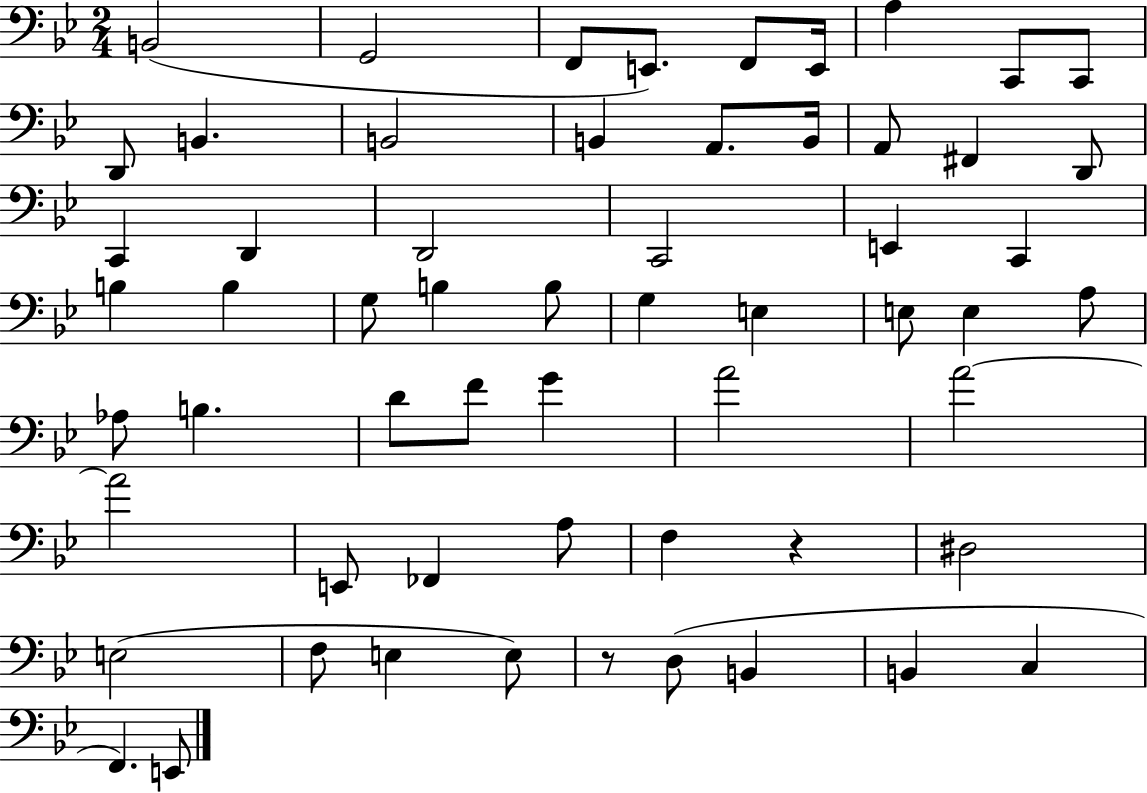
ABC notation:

X:1
T:
M:2/4
L:1/8
K:Bb clef=bass
(=B,,4 | G,,4 | F,, =E,,3/2) F,, =E,,/2 | A,2 C,, C,, |
D,, =B,,3 | =B,,4 | =B,,2 A,,3/2 =B,,/2 | A,, ^F,,2 D,, |
C,,2 D,,2 | D,,4 | C,,4 | =E,,2 C,,2 |
=B,2 =B,2 | G, =B,2 =B, | G,2 =E,2 | =E, =E,2 A, |
_A, =B,3 | D F G2 | A4 | A4- |
A4 | =E,, _F,,2 A, | F,2 z2 | ^D,4 |
(=E,4 | F, =E,2 =E,) | z (D, =B,,2 | =B,,2 C,2 |
F,,3) =E,, |]